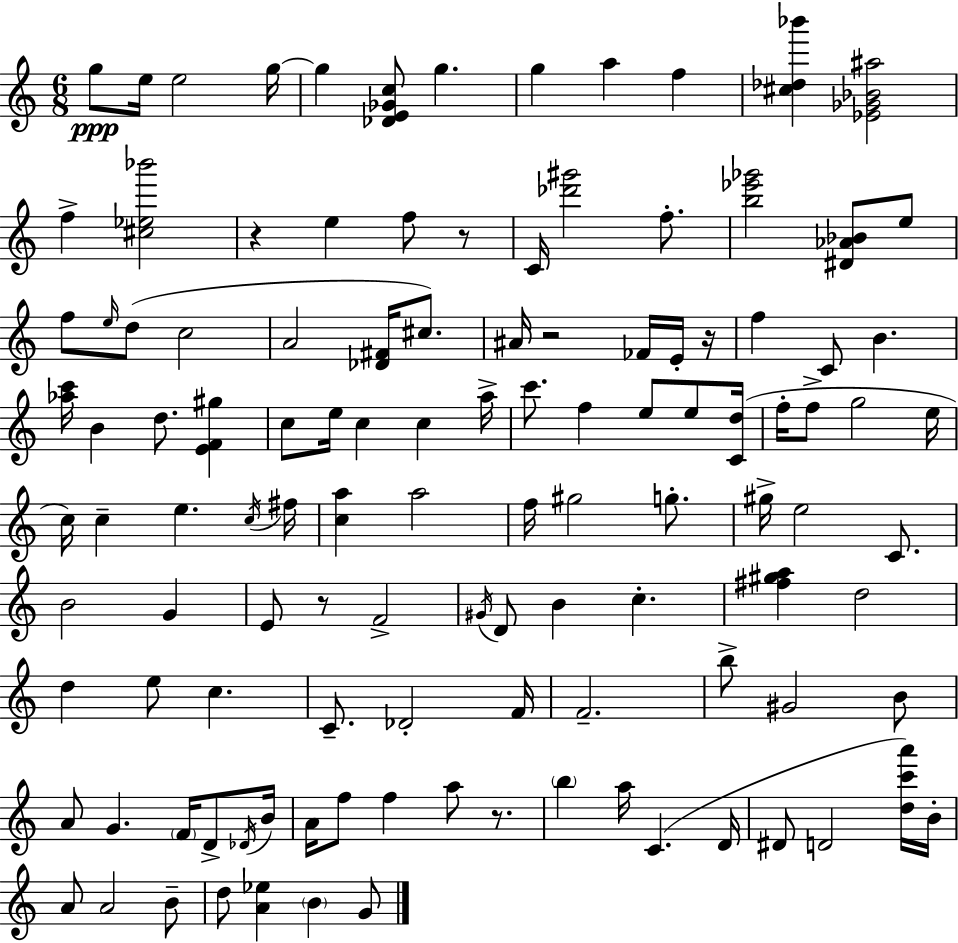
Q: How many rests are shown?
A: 6